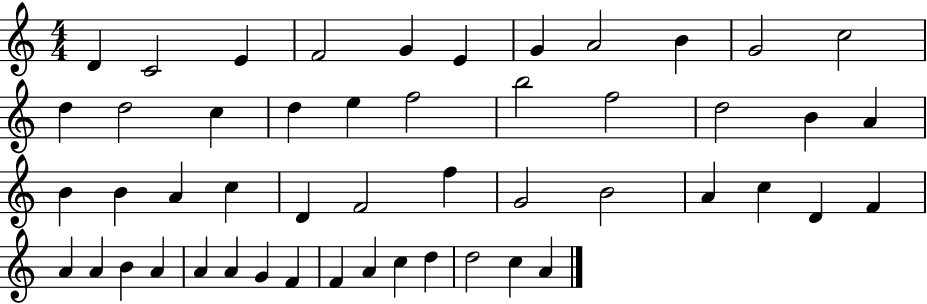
D4/q C4/h E4/q F4/h G4/q E4/q G4/q A4/h B4/q G4/h C5/h D5/q D5/h C5/q D5/q E5/q F5/h B5/h F5/h D5/h B4/q A4/q B4/q B4/q A4/q C5/q D4/q F4/h F5/q G4/h B4/h A4/q C5/q D4/q F4/q A4/q A4/q B4/q A4/q A4/q A4/q G4/q F4/q F4/q A4/q C5/q D5/q D5/h C5/q A4/q